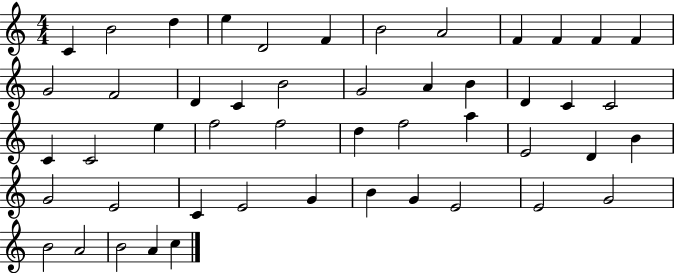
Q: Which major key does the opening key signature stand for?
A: C major